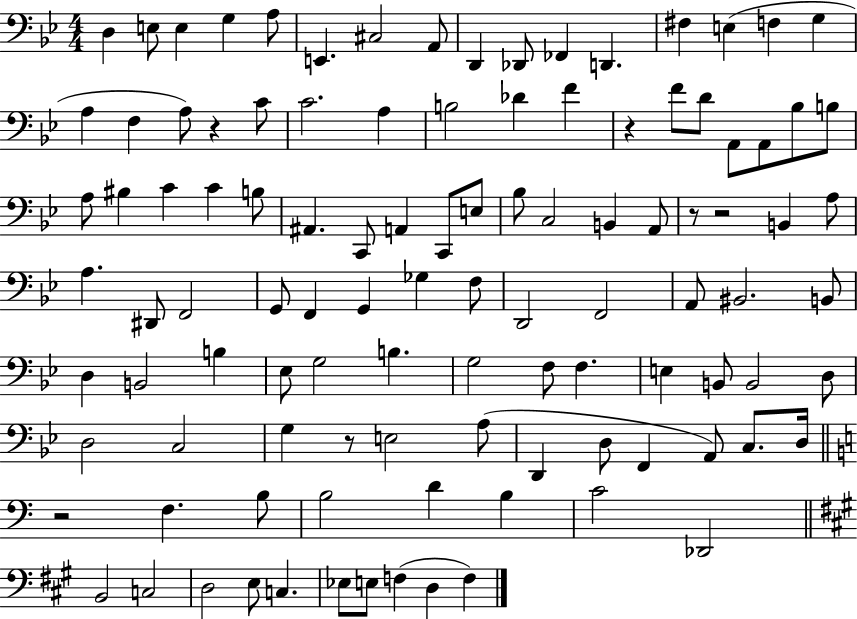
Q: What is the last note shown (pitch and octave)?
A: F3